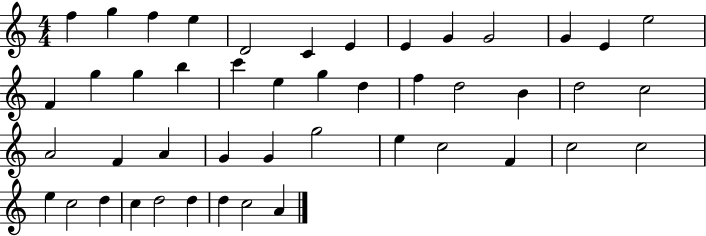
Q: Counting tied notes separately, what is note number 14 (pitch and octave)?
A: F4